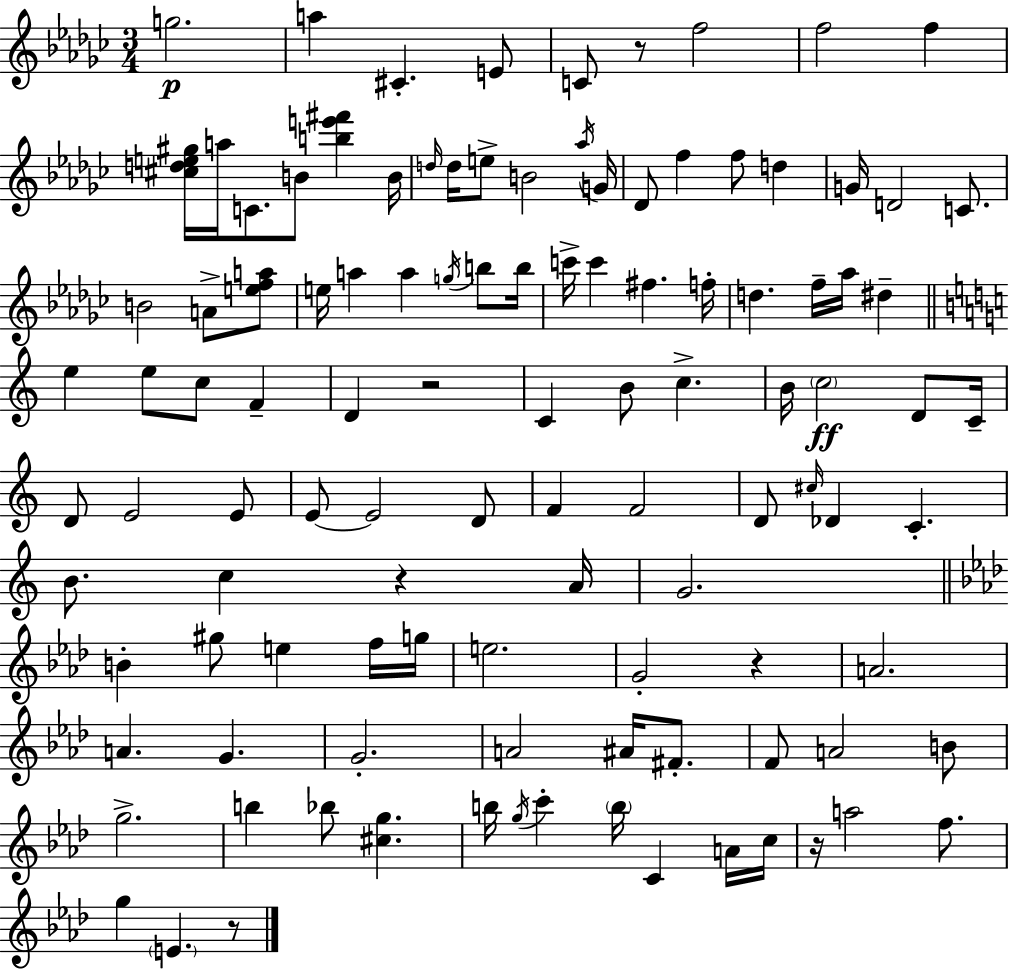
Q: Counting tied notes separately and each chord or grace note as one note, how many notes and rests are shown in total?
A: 110